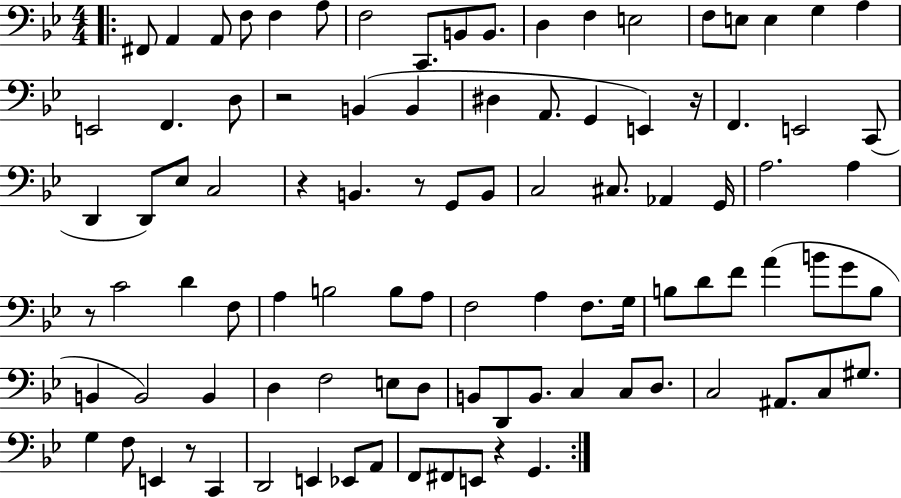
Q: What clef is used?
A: bass